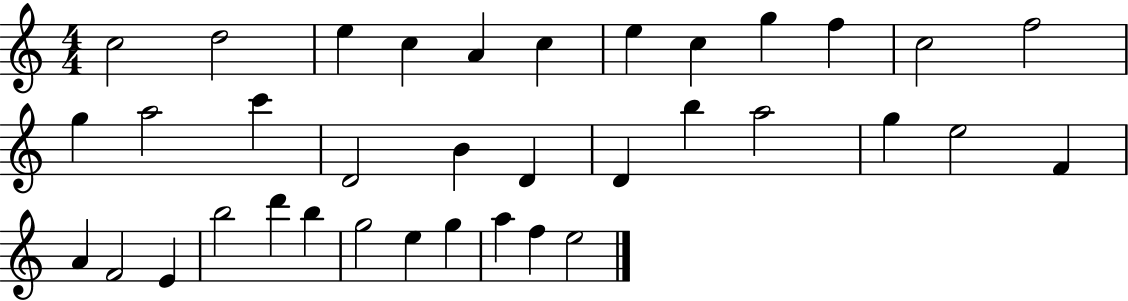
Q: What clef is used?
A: treble